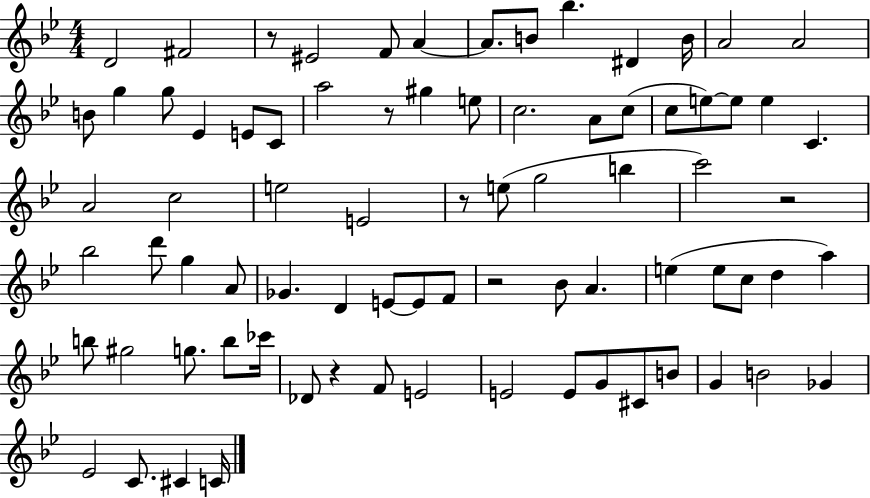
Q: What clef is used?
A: treble